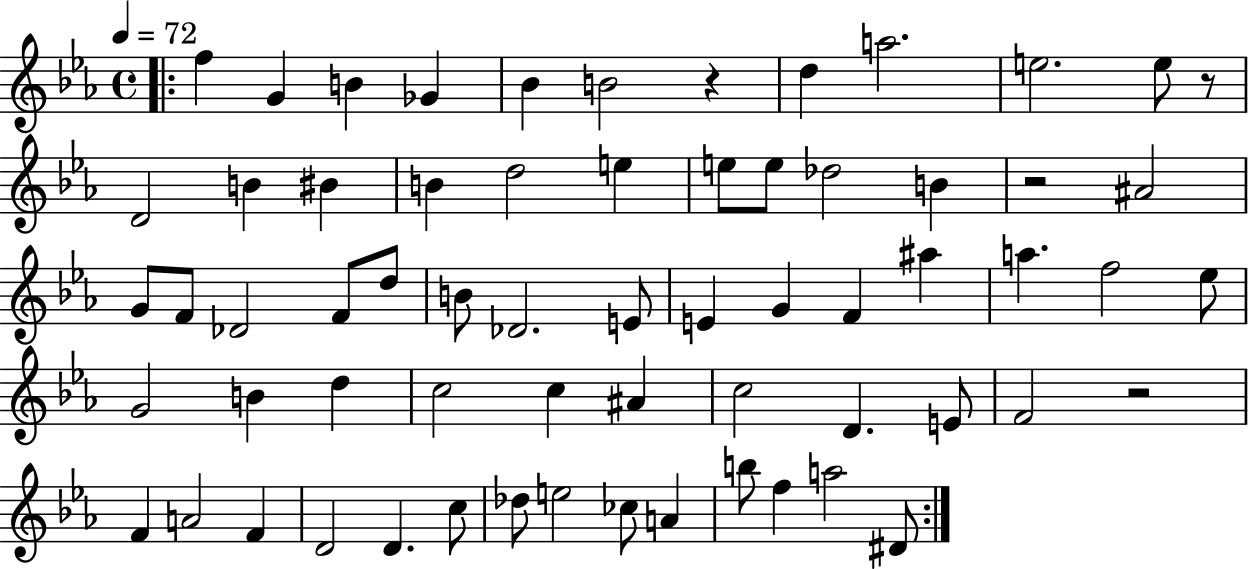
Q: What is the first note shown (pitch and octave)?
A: F5